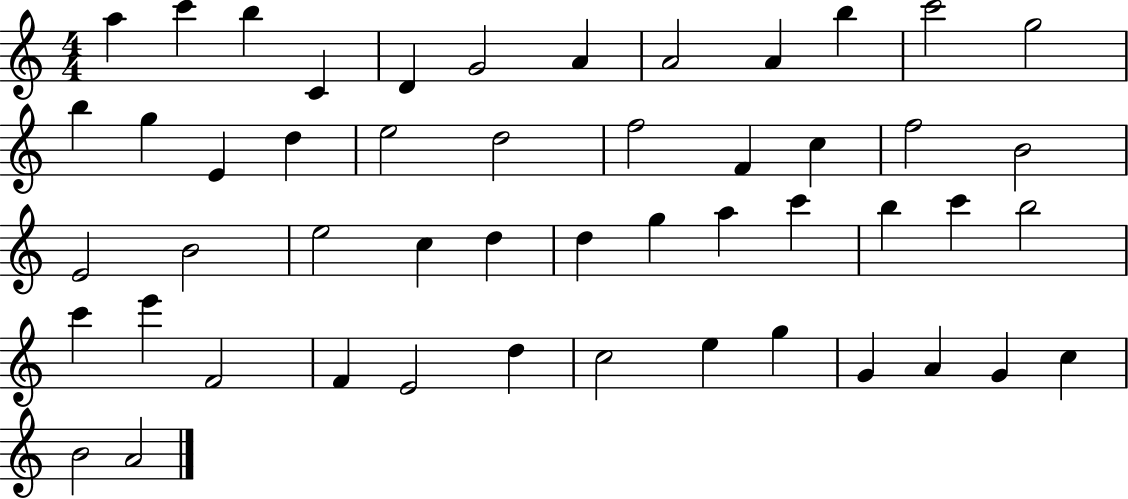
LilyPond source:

{
  \clef treble
  \numericTimeSignature
  \time 4/4
  \key c \major
  a''4 c'''4 b''4 c'4 | d'4 g'2 a'4 | a'2 a'4 b''4 | c'''2 g''2 | \break b''4 g''4 e'4 d''4 | e''2 d''2 | f''2 f'4 c''4 | f''2 b'2 | \break e'2 b'2 | e''2 c''4 d''4 | d''4 g''4 a''4 c'''4 | b''4 c'''4 b''2 | \break c'''4 e'''4 f'2 | f'4 e'2 d''4 | c''2 e''4 g''4 | g'4 a'4 g'4 c''4 | \break b'2 a'2 | \bar "|."
}